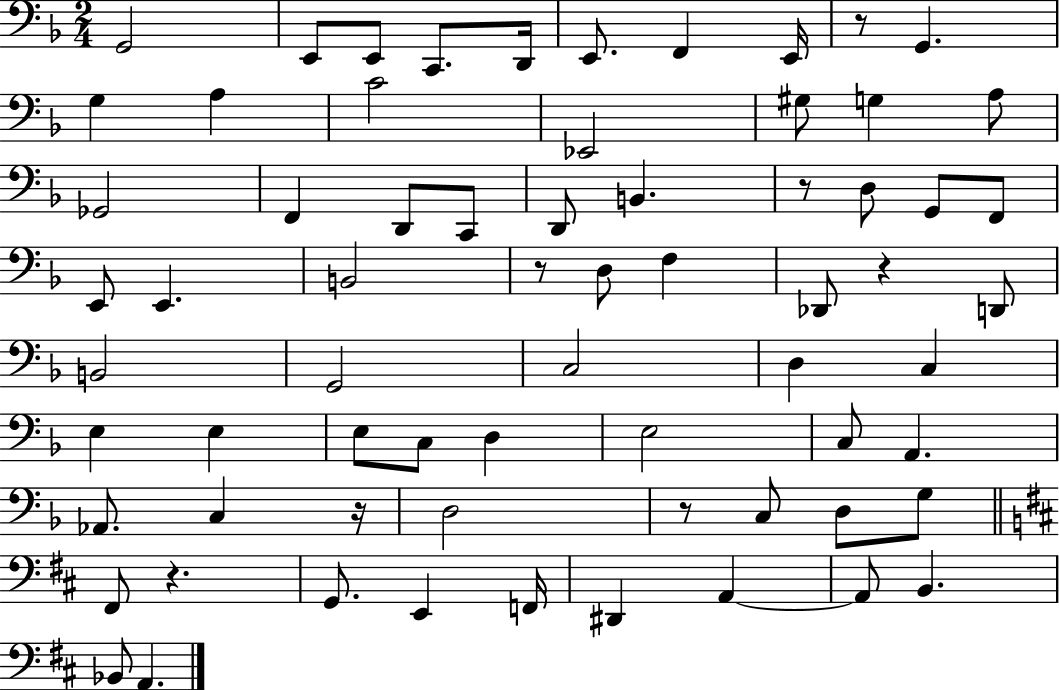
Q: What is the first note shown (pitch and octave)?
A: G2